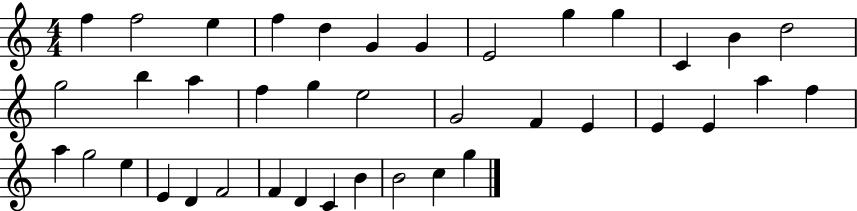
{
  \clef treble
  \numericTimeSignature
  \time 4/4
  \key c \major
  f''4 f''2 e''4 | f''4 d''4 g'4 g'4 | e'2 g''4 g''4 | c'4 b'4 d''2 | \break g''2 b''4 a''4 | f''4 g''4 e''2 | g'2 f'4 e'4 | e'4 e'4 a''4 f''4 | \break a''4 g''2 e''4 | e'4 d'4 f'2 | f'4 d'4 c'4 b'4 | b'2 c''4 g''4 | \break \bar "|."
}